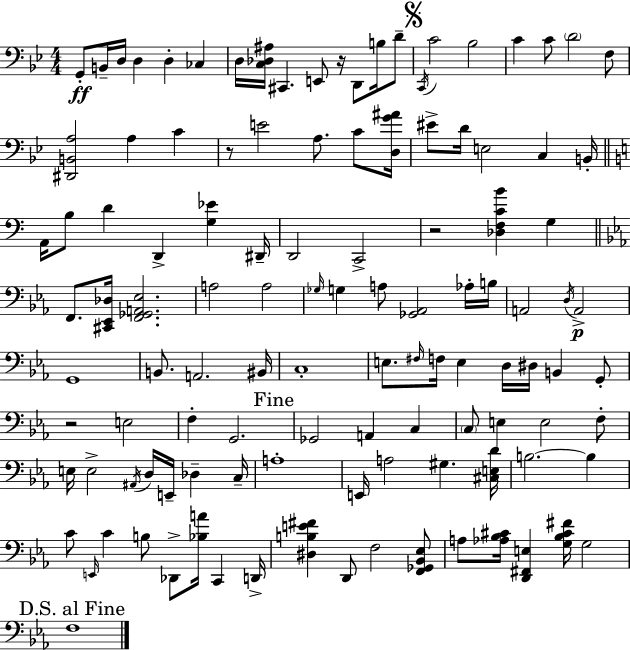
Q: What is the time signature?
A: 4/4